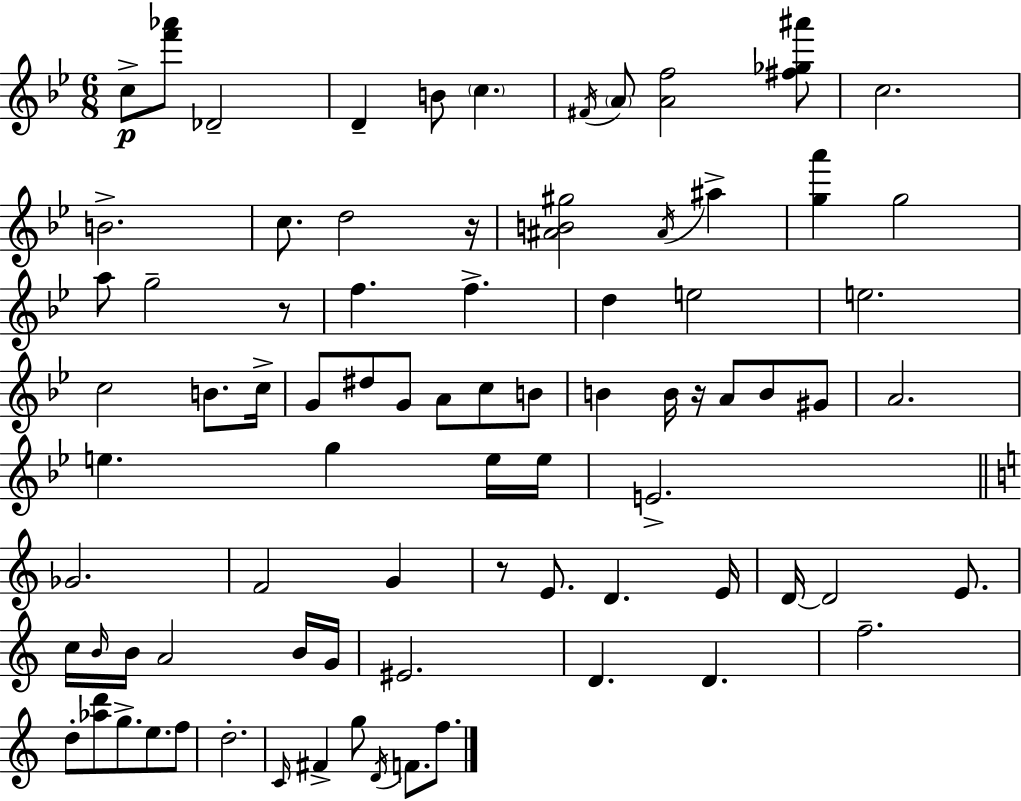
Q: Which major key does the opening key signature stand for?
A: Bb major